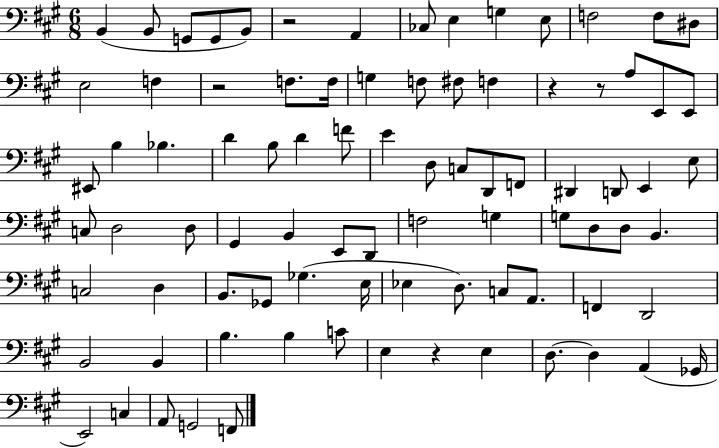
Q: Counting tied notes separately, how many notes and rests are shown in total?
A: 86